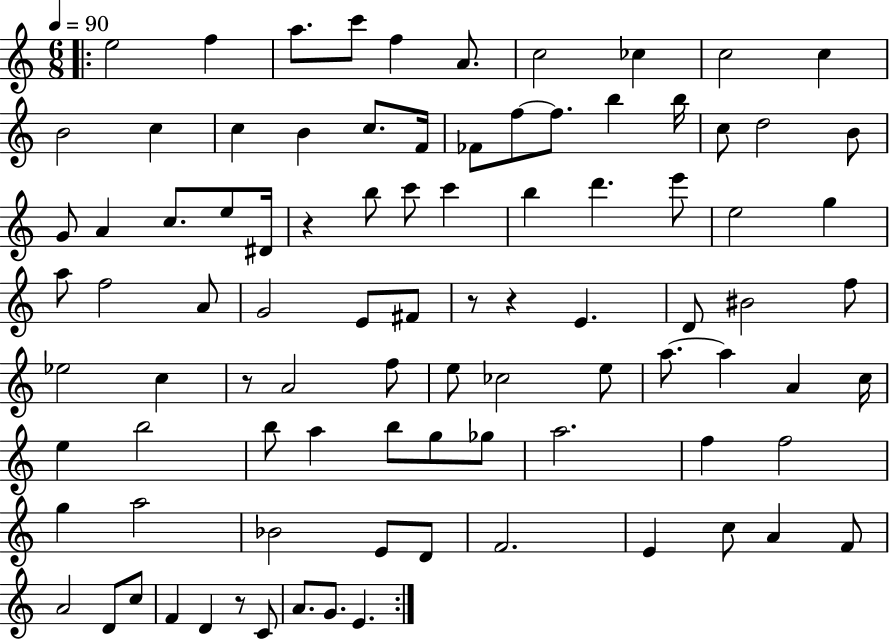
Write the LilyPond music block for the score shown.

{
  \clef treble
  \numericTimeSignature
  \time 6/8
  \key c \major
  \tempo 4 = 90
  \repeat volta 2 { \bar ".|:" e''2 f''4 | a''8. c'''8 f''4 a'8. | c''2 ces''4 | c''2 c''4 | \break b'2 c''4 | c''4 b'4 c''8. f'16 | fes'8 f''8~ f''8. b''4 b''16 | c''8 d''2 b'8 | \break g'8 a'4 c''8. e''8 dis'16 | r4 b''8 c'''8 c'''4 | b''4 d'''4. e'''8 | e''2 g''4 | \break a''8 f''2 a'8 | g'2 e'8 fis'8 | r8 r4 e'4. | d'8 bis'2 f''8 | \break ees''2 c''4 | r8 a'2 f''8 | e''8 ces''2 e''8 | a''8.~ a''4 a'4 c''16 | \break e''4 b''2 | b''8 a''4 b''8 g''8 ges''8 | a''2. | f''4 f''2 | \break g''4 a''2 | bes'2 e'8 d'8 | f'2. | e'4 c''8 a'4 f'8 | \break a'2 d'8 c''8 | f'4 d'4 r8 c'8 | a'8. g'8. e'4. | }
}